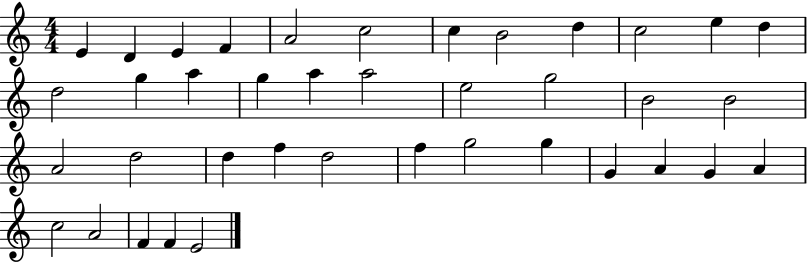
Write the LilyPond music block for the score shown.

{
  \clef treble
  \numericTimeSignature
  \time 4/4
  \key c \major
  e'4 d'4 e'4 f'4 | a'2 c''2 | c''4 b'2 d''4 | c''2 e''4 d''4 | \break d''2 g''4 a''4 | g''4 a''4 a''2 | e''2 g''2 | b'2 b'2 | \break a'2 d''2 | d''4 f''4 d''2 | f''4 g''2 g''4 | g'4 a'4 g'4 a'4 | \break c''2 a'2 | f'4 f'4 e'2 | \bar "|."
}